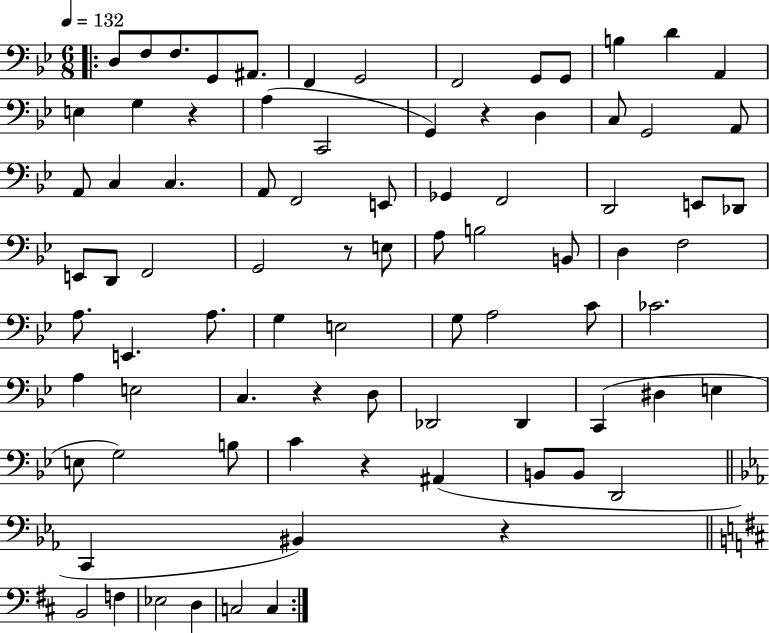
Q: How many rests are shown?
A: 6